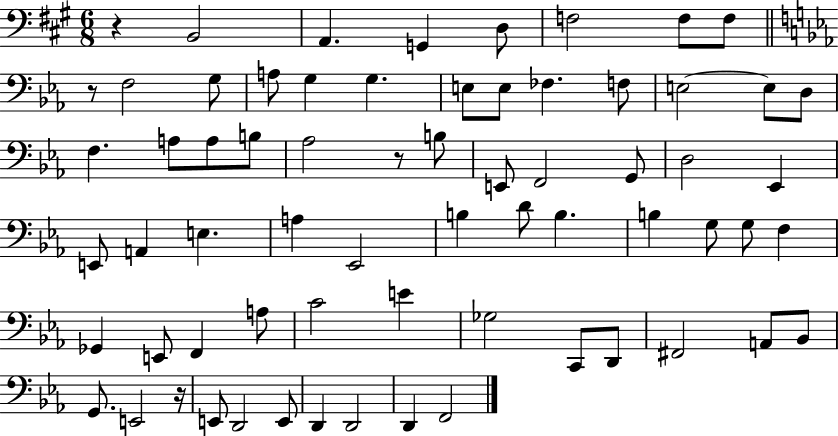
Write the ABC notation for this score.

X:1
T:
M:6/8
L:1/8
K:A clef=bass
z2 B,,4 | A,,3 =G,,2 D, | =F,4 =F, =F, ||
K:Cm clef=bass
z F,4 G, | =A, G,2 G,3 | =E, =E, _F,3 =F, | =E,4- =E, D, |
F,3 =A, =A, =B, | A,4 z =B, | =E,, F,,4 G,, | D,4 E,,2 |
=E,, =A,,2 =E,3 | =A,2 E,,4 | =B,2 D =B,3 | =B,2 G, G, F,2 |
_G,,2 =E,, F,,2 =A, | C4 =E2 | _G,4 C,, D,, | ^F,,4 =A,, B,, |
G,,3/2 =E,,4 z/2 | =E,, D,,4 =E,, | D,,2 D,,4 | D,,2 F,,4 |]